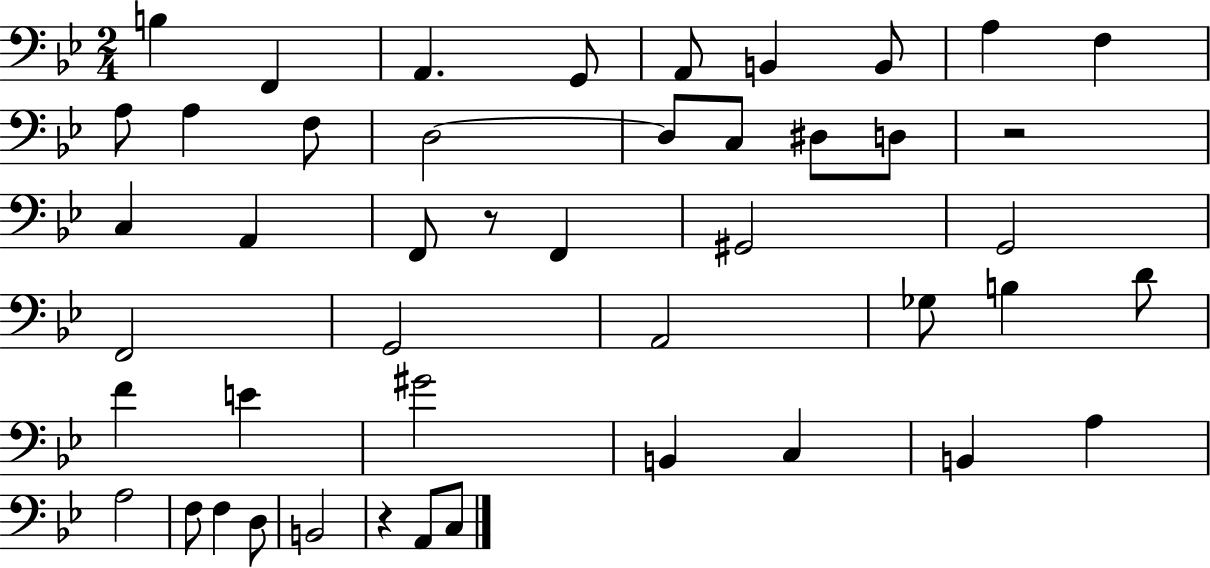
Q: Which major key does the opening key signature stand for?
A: Bb major